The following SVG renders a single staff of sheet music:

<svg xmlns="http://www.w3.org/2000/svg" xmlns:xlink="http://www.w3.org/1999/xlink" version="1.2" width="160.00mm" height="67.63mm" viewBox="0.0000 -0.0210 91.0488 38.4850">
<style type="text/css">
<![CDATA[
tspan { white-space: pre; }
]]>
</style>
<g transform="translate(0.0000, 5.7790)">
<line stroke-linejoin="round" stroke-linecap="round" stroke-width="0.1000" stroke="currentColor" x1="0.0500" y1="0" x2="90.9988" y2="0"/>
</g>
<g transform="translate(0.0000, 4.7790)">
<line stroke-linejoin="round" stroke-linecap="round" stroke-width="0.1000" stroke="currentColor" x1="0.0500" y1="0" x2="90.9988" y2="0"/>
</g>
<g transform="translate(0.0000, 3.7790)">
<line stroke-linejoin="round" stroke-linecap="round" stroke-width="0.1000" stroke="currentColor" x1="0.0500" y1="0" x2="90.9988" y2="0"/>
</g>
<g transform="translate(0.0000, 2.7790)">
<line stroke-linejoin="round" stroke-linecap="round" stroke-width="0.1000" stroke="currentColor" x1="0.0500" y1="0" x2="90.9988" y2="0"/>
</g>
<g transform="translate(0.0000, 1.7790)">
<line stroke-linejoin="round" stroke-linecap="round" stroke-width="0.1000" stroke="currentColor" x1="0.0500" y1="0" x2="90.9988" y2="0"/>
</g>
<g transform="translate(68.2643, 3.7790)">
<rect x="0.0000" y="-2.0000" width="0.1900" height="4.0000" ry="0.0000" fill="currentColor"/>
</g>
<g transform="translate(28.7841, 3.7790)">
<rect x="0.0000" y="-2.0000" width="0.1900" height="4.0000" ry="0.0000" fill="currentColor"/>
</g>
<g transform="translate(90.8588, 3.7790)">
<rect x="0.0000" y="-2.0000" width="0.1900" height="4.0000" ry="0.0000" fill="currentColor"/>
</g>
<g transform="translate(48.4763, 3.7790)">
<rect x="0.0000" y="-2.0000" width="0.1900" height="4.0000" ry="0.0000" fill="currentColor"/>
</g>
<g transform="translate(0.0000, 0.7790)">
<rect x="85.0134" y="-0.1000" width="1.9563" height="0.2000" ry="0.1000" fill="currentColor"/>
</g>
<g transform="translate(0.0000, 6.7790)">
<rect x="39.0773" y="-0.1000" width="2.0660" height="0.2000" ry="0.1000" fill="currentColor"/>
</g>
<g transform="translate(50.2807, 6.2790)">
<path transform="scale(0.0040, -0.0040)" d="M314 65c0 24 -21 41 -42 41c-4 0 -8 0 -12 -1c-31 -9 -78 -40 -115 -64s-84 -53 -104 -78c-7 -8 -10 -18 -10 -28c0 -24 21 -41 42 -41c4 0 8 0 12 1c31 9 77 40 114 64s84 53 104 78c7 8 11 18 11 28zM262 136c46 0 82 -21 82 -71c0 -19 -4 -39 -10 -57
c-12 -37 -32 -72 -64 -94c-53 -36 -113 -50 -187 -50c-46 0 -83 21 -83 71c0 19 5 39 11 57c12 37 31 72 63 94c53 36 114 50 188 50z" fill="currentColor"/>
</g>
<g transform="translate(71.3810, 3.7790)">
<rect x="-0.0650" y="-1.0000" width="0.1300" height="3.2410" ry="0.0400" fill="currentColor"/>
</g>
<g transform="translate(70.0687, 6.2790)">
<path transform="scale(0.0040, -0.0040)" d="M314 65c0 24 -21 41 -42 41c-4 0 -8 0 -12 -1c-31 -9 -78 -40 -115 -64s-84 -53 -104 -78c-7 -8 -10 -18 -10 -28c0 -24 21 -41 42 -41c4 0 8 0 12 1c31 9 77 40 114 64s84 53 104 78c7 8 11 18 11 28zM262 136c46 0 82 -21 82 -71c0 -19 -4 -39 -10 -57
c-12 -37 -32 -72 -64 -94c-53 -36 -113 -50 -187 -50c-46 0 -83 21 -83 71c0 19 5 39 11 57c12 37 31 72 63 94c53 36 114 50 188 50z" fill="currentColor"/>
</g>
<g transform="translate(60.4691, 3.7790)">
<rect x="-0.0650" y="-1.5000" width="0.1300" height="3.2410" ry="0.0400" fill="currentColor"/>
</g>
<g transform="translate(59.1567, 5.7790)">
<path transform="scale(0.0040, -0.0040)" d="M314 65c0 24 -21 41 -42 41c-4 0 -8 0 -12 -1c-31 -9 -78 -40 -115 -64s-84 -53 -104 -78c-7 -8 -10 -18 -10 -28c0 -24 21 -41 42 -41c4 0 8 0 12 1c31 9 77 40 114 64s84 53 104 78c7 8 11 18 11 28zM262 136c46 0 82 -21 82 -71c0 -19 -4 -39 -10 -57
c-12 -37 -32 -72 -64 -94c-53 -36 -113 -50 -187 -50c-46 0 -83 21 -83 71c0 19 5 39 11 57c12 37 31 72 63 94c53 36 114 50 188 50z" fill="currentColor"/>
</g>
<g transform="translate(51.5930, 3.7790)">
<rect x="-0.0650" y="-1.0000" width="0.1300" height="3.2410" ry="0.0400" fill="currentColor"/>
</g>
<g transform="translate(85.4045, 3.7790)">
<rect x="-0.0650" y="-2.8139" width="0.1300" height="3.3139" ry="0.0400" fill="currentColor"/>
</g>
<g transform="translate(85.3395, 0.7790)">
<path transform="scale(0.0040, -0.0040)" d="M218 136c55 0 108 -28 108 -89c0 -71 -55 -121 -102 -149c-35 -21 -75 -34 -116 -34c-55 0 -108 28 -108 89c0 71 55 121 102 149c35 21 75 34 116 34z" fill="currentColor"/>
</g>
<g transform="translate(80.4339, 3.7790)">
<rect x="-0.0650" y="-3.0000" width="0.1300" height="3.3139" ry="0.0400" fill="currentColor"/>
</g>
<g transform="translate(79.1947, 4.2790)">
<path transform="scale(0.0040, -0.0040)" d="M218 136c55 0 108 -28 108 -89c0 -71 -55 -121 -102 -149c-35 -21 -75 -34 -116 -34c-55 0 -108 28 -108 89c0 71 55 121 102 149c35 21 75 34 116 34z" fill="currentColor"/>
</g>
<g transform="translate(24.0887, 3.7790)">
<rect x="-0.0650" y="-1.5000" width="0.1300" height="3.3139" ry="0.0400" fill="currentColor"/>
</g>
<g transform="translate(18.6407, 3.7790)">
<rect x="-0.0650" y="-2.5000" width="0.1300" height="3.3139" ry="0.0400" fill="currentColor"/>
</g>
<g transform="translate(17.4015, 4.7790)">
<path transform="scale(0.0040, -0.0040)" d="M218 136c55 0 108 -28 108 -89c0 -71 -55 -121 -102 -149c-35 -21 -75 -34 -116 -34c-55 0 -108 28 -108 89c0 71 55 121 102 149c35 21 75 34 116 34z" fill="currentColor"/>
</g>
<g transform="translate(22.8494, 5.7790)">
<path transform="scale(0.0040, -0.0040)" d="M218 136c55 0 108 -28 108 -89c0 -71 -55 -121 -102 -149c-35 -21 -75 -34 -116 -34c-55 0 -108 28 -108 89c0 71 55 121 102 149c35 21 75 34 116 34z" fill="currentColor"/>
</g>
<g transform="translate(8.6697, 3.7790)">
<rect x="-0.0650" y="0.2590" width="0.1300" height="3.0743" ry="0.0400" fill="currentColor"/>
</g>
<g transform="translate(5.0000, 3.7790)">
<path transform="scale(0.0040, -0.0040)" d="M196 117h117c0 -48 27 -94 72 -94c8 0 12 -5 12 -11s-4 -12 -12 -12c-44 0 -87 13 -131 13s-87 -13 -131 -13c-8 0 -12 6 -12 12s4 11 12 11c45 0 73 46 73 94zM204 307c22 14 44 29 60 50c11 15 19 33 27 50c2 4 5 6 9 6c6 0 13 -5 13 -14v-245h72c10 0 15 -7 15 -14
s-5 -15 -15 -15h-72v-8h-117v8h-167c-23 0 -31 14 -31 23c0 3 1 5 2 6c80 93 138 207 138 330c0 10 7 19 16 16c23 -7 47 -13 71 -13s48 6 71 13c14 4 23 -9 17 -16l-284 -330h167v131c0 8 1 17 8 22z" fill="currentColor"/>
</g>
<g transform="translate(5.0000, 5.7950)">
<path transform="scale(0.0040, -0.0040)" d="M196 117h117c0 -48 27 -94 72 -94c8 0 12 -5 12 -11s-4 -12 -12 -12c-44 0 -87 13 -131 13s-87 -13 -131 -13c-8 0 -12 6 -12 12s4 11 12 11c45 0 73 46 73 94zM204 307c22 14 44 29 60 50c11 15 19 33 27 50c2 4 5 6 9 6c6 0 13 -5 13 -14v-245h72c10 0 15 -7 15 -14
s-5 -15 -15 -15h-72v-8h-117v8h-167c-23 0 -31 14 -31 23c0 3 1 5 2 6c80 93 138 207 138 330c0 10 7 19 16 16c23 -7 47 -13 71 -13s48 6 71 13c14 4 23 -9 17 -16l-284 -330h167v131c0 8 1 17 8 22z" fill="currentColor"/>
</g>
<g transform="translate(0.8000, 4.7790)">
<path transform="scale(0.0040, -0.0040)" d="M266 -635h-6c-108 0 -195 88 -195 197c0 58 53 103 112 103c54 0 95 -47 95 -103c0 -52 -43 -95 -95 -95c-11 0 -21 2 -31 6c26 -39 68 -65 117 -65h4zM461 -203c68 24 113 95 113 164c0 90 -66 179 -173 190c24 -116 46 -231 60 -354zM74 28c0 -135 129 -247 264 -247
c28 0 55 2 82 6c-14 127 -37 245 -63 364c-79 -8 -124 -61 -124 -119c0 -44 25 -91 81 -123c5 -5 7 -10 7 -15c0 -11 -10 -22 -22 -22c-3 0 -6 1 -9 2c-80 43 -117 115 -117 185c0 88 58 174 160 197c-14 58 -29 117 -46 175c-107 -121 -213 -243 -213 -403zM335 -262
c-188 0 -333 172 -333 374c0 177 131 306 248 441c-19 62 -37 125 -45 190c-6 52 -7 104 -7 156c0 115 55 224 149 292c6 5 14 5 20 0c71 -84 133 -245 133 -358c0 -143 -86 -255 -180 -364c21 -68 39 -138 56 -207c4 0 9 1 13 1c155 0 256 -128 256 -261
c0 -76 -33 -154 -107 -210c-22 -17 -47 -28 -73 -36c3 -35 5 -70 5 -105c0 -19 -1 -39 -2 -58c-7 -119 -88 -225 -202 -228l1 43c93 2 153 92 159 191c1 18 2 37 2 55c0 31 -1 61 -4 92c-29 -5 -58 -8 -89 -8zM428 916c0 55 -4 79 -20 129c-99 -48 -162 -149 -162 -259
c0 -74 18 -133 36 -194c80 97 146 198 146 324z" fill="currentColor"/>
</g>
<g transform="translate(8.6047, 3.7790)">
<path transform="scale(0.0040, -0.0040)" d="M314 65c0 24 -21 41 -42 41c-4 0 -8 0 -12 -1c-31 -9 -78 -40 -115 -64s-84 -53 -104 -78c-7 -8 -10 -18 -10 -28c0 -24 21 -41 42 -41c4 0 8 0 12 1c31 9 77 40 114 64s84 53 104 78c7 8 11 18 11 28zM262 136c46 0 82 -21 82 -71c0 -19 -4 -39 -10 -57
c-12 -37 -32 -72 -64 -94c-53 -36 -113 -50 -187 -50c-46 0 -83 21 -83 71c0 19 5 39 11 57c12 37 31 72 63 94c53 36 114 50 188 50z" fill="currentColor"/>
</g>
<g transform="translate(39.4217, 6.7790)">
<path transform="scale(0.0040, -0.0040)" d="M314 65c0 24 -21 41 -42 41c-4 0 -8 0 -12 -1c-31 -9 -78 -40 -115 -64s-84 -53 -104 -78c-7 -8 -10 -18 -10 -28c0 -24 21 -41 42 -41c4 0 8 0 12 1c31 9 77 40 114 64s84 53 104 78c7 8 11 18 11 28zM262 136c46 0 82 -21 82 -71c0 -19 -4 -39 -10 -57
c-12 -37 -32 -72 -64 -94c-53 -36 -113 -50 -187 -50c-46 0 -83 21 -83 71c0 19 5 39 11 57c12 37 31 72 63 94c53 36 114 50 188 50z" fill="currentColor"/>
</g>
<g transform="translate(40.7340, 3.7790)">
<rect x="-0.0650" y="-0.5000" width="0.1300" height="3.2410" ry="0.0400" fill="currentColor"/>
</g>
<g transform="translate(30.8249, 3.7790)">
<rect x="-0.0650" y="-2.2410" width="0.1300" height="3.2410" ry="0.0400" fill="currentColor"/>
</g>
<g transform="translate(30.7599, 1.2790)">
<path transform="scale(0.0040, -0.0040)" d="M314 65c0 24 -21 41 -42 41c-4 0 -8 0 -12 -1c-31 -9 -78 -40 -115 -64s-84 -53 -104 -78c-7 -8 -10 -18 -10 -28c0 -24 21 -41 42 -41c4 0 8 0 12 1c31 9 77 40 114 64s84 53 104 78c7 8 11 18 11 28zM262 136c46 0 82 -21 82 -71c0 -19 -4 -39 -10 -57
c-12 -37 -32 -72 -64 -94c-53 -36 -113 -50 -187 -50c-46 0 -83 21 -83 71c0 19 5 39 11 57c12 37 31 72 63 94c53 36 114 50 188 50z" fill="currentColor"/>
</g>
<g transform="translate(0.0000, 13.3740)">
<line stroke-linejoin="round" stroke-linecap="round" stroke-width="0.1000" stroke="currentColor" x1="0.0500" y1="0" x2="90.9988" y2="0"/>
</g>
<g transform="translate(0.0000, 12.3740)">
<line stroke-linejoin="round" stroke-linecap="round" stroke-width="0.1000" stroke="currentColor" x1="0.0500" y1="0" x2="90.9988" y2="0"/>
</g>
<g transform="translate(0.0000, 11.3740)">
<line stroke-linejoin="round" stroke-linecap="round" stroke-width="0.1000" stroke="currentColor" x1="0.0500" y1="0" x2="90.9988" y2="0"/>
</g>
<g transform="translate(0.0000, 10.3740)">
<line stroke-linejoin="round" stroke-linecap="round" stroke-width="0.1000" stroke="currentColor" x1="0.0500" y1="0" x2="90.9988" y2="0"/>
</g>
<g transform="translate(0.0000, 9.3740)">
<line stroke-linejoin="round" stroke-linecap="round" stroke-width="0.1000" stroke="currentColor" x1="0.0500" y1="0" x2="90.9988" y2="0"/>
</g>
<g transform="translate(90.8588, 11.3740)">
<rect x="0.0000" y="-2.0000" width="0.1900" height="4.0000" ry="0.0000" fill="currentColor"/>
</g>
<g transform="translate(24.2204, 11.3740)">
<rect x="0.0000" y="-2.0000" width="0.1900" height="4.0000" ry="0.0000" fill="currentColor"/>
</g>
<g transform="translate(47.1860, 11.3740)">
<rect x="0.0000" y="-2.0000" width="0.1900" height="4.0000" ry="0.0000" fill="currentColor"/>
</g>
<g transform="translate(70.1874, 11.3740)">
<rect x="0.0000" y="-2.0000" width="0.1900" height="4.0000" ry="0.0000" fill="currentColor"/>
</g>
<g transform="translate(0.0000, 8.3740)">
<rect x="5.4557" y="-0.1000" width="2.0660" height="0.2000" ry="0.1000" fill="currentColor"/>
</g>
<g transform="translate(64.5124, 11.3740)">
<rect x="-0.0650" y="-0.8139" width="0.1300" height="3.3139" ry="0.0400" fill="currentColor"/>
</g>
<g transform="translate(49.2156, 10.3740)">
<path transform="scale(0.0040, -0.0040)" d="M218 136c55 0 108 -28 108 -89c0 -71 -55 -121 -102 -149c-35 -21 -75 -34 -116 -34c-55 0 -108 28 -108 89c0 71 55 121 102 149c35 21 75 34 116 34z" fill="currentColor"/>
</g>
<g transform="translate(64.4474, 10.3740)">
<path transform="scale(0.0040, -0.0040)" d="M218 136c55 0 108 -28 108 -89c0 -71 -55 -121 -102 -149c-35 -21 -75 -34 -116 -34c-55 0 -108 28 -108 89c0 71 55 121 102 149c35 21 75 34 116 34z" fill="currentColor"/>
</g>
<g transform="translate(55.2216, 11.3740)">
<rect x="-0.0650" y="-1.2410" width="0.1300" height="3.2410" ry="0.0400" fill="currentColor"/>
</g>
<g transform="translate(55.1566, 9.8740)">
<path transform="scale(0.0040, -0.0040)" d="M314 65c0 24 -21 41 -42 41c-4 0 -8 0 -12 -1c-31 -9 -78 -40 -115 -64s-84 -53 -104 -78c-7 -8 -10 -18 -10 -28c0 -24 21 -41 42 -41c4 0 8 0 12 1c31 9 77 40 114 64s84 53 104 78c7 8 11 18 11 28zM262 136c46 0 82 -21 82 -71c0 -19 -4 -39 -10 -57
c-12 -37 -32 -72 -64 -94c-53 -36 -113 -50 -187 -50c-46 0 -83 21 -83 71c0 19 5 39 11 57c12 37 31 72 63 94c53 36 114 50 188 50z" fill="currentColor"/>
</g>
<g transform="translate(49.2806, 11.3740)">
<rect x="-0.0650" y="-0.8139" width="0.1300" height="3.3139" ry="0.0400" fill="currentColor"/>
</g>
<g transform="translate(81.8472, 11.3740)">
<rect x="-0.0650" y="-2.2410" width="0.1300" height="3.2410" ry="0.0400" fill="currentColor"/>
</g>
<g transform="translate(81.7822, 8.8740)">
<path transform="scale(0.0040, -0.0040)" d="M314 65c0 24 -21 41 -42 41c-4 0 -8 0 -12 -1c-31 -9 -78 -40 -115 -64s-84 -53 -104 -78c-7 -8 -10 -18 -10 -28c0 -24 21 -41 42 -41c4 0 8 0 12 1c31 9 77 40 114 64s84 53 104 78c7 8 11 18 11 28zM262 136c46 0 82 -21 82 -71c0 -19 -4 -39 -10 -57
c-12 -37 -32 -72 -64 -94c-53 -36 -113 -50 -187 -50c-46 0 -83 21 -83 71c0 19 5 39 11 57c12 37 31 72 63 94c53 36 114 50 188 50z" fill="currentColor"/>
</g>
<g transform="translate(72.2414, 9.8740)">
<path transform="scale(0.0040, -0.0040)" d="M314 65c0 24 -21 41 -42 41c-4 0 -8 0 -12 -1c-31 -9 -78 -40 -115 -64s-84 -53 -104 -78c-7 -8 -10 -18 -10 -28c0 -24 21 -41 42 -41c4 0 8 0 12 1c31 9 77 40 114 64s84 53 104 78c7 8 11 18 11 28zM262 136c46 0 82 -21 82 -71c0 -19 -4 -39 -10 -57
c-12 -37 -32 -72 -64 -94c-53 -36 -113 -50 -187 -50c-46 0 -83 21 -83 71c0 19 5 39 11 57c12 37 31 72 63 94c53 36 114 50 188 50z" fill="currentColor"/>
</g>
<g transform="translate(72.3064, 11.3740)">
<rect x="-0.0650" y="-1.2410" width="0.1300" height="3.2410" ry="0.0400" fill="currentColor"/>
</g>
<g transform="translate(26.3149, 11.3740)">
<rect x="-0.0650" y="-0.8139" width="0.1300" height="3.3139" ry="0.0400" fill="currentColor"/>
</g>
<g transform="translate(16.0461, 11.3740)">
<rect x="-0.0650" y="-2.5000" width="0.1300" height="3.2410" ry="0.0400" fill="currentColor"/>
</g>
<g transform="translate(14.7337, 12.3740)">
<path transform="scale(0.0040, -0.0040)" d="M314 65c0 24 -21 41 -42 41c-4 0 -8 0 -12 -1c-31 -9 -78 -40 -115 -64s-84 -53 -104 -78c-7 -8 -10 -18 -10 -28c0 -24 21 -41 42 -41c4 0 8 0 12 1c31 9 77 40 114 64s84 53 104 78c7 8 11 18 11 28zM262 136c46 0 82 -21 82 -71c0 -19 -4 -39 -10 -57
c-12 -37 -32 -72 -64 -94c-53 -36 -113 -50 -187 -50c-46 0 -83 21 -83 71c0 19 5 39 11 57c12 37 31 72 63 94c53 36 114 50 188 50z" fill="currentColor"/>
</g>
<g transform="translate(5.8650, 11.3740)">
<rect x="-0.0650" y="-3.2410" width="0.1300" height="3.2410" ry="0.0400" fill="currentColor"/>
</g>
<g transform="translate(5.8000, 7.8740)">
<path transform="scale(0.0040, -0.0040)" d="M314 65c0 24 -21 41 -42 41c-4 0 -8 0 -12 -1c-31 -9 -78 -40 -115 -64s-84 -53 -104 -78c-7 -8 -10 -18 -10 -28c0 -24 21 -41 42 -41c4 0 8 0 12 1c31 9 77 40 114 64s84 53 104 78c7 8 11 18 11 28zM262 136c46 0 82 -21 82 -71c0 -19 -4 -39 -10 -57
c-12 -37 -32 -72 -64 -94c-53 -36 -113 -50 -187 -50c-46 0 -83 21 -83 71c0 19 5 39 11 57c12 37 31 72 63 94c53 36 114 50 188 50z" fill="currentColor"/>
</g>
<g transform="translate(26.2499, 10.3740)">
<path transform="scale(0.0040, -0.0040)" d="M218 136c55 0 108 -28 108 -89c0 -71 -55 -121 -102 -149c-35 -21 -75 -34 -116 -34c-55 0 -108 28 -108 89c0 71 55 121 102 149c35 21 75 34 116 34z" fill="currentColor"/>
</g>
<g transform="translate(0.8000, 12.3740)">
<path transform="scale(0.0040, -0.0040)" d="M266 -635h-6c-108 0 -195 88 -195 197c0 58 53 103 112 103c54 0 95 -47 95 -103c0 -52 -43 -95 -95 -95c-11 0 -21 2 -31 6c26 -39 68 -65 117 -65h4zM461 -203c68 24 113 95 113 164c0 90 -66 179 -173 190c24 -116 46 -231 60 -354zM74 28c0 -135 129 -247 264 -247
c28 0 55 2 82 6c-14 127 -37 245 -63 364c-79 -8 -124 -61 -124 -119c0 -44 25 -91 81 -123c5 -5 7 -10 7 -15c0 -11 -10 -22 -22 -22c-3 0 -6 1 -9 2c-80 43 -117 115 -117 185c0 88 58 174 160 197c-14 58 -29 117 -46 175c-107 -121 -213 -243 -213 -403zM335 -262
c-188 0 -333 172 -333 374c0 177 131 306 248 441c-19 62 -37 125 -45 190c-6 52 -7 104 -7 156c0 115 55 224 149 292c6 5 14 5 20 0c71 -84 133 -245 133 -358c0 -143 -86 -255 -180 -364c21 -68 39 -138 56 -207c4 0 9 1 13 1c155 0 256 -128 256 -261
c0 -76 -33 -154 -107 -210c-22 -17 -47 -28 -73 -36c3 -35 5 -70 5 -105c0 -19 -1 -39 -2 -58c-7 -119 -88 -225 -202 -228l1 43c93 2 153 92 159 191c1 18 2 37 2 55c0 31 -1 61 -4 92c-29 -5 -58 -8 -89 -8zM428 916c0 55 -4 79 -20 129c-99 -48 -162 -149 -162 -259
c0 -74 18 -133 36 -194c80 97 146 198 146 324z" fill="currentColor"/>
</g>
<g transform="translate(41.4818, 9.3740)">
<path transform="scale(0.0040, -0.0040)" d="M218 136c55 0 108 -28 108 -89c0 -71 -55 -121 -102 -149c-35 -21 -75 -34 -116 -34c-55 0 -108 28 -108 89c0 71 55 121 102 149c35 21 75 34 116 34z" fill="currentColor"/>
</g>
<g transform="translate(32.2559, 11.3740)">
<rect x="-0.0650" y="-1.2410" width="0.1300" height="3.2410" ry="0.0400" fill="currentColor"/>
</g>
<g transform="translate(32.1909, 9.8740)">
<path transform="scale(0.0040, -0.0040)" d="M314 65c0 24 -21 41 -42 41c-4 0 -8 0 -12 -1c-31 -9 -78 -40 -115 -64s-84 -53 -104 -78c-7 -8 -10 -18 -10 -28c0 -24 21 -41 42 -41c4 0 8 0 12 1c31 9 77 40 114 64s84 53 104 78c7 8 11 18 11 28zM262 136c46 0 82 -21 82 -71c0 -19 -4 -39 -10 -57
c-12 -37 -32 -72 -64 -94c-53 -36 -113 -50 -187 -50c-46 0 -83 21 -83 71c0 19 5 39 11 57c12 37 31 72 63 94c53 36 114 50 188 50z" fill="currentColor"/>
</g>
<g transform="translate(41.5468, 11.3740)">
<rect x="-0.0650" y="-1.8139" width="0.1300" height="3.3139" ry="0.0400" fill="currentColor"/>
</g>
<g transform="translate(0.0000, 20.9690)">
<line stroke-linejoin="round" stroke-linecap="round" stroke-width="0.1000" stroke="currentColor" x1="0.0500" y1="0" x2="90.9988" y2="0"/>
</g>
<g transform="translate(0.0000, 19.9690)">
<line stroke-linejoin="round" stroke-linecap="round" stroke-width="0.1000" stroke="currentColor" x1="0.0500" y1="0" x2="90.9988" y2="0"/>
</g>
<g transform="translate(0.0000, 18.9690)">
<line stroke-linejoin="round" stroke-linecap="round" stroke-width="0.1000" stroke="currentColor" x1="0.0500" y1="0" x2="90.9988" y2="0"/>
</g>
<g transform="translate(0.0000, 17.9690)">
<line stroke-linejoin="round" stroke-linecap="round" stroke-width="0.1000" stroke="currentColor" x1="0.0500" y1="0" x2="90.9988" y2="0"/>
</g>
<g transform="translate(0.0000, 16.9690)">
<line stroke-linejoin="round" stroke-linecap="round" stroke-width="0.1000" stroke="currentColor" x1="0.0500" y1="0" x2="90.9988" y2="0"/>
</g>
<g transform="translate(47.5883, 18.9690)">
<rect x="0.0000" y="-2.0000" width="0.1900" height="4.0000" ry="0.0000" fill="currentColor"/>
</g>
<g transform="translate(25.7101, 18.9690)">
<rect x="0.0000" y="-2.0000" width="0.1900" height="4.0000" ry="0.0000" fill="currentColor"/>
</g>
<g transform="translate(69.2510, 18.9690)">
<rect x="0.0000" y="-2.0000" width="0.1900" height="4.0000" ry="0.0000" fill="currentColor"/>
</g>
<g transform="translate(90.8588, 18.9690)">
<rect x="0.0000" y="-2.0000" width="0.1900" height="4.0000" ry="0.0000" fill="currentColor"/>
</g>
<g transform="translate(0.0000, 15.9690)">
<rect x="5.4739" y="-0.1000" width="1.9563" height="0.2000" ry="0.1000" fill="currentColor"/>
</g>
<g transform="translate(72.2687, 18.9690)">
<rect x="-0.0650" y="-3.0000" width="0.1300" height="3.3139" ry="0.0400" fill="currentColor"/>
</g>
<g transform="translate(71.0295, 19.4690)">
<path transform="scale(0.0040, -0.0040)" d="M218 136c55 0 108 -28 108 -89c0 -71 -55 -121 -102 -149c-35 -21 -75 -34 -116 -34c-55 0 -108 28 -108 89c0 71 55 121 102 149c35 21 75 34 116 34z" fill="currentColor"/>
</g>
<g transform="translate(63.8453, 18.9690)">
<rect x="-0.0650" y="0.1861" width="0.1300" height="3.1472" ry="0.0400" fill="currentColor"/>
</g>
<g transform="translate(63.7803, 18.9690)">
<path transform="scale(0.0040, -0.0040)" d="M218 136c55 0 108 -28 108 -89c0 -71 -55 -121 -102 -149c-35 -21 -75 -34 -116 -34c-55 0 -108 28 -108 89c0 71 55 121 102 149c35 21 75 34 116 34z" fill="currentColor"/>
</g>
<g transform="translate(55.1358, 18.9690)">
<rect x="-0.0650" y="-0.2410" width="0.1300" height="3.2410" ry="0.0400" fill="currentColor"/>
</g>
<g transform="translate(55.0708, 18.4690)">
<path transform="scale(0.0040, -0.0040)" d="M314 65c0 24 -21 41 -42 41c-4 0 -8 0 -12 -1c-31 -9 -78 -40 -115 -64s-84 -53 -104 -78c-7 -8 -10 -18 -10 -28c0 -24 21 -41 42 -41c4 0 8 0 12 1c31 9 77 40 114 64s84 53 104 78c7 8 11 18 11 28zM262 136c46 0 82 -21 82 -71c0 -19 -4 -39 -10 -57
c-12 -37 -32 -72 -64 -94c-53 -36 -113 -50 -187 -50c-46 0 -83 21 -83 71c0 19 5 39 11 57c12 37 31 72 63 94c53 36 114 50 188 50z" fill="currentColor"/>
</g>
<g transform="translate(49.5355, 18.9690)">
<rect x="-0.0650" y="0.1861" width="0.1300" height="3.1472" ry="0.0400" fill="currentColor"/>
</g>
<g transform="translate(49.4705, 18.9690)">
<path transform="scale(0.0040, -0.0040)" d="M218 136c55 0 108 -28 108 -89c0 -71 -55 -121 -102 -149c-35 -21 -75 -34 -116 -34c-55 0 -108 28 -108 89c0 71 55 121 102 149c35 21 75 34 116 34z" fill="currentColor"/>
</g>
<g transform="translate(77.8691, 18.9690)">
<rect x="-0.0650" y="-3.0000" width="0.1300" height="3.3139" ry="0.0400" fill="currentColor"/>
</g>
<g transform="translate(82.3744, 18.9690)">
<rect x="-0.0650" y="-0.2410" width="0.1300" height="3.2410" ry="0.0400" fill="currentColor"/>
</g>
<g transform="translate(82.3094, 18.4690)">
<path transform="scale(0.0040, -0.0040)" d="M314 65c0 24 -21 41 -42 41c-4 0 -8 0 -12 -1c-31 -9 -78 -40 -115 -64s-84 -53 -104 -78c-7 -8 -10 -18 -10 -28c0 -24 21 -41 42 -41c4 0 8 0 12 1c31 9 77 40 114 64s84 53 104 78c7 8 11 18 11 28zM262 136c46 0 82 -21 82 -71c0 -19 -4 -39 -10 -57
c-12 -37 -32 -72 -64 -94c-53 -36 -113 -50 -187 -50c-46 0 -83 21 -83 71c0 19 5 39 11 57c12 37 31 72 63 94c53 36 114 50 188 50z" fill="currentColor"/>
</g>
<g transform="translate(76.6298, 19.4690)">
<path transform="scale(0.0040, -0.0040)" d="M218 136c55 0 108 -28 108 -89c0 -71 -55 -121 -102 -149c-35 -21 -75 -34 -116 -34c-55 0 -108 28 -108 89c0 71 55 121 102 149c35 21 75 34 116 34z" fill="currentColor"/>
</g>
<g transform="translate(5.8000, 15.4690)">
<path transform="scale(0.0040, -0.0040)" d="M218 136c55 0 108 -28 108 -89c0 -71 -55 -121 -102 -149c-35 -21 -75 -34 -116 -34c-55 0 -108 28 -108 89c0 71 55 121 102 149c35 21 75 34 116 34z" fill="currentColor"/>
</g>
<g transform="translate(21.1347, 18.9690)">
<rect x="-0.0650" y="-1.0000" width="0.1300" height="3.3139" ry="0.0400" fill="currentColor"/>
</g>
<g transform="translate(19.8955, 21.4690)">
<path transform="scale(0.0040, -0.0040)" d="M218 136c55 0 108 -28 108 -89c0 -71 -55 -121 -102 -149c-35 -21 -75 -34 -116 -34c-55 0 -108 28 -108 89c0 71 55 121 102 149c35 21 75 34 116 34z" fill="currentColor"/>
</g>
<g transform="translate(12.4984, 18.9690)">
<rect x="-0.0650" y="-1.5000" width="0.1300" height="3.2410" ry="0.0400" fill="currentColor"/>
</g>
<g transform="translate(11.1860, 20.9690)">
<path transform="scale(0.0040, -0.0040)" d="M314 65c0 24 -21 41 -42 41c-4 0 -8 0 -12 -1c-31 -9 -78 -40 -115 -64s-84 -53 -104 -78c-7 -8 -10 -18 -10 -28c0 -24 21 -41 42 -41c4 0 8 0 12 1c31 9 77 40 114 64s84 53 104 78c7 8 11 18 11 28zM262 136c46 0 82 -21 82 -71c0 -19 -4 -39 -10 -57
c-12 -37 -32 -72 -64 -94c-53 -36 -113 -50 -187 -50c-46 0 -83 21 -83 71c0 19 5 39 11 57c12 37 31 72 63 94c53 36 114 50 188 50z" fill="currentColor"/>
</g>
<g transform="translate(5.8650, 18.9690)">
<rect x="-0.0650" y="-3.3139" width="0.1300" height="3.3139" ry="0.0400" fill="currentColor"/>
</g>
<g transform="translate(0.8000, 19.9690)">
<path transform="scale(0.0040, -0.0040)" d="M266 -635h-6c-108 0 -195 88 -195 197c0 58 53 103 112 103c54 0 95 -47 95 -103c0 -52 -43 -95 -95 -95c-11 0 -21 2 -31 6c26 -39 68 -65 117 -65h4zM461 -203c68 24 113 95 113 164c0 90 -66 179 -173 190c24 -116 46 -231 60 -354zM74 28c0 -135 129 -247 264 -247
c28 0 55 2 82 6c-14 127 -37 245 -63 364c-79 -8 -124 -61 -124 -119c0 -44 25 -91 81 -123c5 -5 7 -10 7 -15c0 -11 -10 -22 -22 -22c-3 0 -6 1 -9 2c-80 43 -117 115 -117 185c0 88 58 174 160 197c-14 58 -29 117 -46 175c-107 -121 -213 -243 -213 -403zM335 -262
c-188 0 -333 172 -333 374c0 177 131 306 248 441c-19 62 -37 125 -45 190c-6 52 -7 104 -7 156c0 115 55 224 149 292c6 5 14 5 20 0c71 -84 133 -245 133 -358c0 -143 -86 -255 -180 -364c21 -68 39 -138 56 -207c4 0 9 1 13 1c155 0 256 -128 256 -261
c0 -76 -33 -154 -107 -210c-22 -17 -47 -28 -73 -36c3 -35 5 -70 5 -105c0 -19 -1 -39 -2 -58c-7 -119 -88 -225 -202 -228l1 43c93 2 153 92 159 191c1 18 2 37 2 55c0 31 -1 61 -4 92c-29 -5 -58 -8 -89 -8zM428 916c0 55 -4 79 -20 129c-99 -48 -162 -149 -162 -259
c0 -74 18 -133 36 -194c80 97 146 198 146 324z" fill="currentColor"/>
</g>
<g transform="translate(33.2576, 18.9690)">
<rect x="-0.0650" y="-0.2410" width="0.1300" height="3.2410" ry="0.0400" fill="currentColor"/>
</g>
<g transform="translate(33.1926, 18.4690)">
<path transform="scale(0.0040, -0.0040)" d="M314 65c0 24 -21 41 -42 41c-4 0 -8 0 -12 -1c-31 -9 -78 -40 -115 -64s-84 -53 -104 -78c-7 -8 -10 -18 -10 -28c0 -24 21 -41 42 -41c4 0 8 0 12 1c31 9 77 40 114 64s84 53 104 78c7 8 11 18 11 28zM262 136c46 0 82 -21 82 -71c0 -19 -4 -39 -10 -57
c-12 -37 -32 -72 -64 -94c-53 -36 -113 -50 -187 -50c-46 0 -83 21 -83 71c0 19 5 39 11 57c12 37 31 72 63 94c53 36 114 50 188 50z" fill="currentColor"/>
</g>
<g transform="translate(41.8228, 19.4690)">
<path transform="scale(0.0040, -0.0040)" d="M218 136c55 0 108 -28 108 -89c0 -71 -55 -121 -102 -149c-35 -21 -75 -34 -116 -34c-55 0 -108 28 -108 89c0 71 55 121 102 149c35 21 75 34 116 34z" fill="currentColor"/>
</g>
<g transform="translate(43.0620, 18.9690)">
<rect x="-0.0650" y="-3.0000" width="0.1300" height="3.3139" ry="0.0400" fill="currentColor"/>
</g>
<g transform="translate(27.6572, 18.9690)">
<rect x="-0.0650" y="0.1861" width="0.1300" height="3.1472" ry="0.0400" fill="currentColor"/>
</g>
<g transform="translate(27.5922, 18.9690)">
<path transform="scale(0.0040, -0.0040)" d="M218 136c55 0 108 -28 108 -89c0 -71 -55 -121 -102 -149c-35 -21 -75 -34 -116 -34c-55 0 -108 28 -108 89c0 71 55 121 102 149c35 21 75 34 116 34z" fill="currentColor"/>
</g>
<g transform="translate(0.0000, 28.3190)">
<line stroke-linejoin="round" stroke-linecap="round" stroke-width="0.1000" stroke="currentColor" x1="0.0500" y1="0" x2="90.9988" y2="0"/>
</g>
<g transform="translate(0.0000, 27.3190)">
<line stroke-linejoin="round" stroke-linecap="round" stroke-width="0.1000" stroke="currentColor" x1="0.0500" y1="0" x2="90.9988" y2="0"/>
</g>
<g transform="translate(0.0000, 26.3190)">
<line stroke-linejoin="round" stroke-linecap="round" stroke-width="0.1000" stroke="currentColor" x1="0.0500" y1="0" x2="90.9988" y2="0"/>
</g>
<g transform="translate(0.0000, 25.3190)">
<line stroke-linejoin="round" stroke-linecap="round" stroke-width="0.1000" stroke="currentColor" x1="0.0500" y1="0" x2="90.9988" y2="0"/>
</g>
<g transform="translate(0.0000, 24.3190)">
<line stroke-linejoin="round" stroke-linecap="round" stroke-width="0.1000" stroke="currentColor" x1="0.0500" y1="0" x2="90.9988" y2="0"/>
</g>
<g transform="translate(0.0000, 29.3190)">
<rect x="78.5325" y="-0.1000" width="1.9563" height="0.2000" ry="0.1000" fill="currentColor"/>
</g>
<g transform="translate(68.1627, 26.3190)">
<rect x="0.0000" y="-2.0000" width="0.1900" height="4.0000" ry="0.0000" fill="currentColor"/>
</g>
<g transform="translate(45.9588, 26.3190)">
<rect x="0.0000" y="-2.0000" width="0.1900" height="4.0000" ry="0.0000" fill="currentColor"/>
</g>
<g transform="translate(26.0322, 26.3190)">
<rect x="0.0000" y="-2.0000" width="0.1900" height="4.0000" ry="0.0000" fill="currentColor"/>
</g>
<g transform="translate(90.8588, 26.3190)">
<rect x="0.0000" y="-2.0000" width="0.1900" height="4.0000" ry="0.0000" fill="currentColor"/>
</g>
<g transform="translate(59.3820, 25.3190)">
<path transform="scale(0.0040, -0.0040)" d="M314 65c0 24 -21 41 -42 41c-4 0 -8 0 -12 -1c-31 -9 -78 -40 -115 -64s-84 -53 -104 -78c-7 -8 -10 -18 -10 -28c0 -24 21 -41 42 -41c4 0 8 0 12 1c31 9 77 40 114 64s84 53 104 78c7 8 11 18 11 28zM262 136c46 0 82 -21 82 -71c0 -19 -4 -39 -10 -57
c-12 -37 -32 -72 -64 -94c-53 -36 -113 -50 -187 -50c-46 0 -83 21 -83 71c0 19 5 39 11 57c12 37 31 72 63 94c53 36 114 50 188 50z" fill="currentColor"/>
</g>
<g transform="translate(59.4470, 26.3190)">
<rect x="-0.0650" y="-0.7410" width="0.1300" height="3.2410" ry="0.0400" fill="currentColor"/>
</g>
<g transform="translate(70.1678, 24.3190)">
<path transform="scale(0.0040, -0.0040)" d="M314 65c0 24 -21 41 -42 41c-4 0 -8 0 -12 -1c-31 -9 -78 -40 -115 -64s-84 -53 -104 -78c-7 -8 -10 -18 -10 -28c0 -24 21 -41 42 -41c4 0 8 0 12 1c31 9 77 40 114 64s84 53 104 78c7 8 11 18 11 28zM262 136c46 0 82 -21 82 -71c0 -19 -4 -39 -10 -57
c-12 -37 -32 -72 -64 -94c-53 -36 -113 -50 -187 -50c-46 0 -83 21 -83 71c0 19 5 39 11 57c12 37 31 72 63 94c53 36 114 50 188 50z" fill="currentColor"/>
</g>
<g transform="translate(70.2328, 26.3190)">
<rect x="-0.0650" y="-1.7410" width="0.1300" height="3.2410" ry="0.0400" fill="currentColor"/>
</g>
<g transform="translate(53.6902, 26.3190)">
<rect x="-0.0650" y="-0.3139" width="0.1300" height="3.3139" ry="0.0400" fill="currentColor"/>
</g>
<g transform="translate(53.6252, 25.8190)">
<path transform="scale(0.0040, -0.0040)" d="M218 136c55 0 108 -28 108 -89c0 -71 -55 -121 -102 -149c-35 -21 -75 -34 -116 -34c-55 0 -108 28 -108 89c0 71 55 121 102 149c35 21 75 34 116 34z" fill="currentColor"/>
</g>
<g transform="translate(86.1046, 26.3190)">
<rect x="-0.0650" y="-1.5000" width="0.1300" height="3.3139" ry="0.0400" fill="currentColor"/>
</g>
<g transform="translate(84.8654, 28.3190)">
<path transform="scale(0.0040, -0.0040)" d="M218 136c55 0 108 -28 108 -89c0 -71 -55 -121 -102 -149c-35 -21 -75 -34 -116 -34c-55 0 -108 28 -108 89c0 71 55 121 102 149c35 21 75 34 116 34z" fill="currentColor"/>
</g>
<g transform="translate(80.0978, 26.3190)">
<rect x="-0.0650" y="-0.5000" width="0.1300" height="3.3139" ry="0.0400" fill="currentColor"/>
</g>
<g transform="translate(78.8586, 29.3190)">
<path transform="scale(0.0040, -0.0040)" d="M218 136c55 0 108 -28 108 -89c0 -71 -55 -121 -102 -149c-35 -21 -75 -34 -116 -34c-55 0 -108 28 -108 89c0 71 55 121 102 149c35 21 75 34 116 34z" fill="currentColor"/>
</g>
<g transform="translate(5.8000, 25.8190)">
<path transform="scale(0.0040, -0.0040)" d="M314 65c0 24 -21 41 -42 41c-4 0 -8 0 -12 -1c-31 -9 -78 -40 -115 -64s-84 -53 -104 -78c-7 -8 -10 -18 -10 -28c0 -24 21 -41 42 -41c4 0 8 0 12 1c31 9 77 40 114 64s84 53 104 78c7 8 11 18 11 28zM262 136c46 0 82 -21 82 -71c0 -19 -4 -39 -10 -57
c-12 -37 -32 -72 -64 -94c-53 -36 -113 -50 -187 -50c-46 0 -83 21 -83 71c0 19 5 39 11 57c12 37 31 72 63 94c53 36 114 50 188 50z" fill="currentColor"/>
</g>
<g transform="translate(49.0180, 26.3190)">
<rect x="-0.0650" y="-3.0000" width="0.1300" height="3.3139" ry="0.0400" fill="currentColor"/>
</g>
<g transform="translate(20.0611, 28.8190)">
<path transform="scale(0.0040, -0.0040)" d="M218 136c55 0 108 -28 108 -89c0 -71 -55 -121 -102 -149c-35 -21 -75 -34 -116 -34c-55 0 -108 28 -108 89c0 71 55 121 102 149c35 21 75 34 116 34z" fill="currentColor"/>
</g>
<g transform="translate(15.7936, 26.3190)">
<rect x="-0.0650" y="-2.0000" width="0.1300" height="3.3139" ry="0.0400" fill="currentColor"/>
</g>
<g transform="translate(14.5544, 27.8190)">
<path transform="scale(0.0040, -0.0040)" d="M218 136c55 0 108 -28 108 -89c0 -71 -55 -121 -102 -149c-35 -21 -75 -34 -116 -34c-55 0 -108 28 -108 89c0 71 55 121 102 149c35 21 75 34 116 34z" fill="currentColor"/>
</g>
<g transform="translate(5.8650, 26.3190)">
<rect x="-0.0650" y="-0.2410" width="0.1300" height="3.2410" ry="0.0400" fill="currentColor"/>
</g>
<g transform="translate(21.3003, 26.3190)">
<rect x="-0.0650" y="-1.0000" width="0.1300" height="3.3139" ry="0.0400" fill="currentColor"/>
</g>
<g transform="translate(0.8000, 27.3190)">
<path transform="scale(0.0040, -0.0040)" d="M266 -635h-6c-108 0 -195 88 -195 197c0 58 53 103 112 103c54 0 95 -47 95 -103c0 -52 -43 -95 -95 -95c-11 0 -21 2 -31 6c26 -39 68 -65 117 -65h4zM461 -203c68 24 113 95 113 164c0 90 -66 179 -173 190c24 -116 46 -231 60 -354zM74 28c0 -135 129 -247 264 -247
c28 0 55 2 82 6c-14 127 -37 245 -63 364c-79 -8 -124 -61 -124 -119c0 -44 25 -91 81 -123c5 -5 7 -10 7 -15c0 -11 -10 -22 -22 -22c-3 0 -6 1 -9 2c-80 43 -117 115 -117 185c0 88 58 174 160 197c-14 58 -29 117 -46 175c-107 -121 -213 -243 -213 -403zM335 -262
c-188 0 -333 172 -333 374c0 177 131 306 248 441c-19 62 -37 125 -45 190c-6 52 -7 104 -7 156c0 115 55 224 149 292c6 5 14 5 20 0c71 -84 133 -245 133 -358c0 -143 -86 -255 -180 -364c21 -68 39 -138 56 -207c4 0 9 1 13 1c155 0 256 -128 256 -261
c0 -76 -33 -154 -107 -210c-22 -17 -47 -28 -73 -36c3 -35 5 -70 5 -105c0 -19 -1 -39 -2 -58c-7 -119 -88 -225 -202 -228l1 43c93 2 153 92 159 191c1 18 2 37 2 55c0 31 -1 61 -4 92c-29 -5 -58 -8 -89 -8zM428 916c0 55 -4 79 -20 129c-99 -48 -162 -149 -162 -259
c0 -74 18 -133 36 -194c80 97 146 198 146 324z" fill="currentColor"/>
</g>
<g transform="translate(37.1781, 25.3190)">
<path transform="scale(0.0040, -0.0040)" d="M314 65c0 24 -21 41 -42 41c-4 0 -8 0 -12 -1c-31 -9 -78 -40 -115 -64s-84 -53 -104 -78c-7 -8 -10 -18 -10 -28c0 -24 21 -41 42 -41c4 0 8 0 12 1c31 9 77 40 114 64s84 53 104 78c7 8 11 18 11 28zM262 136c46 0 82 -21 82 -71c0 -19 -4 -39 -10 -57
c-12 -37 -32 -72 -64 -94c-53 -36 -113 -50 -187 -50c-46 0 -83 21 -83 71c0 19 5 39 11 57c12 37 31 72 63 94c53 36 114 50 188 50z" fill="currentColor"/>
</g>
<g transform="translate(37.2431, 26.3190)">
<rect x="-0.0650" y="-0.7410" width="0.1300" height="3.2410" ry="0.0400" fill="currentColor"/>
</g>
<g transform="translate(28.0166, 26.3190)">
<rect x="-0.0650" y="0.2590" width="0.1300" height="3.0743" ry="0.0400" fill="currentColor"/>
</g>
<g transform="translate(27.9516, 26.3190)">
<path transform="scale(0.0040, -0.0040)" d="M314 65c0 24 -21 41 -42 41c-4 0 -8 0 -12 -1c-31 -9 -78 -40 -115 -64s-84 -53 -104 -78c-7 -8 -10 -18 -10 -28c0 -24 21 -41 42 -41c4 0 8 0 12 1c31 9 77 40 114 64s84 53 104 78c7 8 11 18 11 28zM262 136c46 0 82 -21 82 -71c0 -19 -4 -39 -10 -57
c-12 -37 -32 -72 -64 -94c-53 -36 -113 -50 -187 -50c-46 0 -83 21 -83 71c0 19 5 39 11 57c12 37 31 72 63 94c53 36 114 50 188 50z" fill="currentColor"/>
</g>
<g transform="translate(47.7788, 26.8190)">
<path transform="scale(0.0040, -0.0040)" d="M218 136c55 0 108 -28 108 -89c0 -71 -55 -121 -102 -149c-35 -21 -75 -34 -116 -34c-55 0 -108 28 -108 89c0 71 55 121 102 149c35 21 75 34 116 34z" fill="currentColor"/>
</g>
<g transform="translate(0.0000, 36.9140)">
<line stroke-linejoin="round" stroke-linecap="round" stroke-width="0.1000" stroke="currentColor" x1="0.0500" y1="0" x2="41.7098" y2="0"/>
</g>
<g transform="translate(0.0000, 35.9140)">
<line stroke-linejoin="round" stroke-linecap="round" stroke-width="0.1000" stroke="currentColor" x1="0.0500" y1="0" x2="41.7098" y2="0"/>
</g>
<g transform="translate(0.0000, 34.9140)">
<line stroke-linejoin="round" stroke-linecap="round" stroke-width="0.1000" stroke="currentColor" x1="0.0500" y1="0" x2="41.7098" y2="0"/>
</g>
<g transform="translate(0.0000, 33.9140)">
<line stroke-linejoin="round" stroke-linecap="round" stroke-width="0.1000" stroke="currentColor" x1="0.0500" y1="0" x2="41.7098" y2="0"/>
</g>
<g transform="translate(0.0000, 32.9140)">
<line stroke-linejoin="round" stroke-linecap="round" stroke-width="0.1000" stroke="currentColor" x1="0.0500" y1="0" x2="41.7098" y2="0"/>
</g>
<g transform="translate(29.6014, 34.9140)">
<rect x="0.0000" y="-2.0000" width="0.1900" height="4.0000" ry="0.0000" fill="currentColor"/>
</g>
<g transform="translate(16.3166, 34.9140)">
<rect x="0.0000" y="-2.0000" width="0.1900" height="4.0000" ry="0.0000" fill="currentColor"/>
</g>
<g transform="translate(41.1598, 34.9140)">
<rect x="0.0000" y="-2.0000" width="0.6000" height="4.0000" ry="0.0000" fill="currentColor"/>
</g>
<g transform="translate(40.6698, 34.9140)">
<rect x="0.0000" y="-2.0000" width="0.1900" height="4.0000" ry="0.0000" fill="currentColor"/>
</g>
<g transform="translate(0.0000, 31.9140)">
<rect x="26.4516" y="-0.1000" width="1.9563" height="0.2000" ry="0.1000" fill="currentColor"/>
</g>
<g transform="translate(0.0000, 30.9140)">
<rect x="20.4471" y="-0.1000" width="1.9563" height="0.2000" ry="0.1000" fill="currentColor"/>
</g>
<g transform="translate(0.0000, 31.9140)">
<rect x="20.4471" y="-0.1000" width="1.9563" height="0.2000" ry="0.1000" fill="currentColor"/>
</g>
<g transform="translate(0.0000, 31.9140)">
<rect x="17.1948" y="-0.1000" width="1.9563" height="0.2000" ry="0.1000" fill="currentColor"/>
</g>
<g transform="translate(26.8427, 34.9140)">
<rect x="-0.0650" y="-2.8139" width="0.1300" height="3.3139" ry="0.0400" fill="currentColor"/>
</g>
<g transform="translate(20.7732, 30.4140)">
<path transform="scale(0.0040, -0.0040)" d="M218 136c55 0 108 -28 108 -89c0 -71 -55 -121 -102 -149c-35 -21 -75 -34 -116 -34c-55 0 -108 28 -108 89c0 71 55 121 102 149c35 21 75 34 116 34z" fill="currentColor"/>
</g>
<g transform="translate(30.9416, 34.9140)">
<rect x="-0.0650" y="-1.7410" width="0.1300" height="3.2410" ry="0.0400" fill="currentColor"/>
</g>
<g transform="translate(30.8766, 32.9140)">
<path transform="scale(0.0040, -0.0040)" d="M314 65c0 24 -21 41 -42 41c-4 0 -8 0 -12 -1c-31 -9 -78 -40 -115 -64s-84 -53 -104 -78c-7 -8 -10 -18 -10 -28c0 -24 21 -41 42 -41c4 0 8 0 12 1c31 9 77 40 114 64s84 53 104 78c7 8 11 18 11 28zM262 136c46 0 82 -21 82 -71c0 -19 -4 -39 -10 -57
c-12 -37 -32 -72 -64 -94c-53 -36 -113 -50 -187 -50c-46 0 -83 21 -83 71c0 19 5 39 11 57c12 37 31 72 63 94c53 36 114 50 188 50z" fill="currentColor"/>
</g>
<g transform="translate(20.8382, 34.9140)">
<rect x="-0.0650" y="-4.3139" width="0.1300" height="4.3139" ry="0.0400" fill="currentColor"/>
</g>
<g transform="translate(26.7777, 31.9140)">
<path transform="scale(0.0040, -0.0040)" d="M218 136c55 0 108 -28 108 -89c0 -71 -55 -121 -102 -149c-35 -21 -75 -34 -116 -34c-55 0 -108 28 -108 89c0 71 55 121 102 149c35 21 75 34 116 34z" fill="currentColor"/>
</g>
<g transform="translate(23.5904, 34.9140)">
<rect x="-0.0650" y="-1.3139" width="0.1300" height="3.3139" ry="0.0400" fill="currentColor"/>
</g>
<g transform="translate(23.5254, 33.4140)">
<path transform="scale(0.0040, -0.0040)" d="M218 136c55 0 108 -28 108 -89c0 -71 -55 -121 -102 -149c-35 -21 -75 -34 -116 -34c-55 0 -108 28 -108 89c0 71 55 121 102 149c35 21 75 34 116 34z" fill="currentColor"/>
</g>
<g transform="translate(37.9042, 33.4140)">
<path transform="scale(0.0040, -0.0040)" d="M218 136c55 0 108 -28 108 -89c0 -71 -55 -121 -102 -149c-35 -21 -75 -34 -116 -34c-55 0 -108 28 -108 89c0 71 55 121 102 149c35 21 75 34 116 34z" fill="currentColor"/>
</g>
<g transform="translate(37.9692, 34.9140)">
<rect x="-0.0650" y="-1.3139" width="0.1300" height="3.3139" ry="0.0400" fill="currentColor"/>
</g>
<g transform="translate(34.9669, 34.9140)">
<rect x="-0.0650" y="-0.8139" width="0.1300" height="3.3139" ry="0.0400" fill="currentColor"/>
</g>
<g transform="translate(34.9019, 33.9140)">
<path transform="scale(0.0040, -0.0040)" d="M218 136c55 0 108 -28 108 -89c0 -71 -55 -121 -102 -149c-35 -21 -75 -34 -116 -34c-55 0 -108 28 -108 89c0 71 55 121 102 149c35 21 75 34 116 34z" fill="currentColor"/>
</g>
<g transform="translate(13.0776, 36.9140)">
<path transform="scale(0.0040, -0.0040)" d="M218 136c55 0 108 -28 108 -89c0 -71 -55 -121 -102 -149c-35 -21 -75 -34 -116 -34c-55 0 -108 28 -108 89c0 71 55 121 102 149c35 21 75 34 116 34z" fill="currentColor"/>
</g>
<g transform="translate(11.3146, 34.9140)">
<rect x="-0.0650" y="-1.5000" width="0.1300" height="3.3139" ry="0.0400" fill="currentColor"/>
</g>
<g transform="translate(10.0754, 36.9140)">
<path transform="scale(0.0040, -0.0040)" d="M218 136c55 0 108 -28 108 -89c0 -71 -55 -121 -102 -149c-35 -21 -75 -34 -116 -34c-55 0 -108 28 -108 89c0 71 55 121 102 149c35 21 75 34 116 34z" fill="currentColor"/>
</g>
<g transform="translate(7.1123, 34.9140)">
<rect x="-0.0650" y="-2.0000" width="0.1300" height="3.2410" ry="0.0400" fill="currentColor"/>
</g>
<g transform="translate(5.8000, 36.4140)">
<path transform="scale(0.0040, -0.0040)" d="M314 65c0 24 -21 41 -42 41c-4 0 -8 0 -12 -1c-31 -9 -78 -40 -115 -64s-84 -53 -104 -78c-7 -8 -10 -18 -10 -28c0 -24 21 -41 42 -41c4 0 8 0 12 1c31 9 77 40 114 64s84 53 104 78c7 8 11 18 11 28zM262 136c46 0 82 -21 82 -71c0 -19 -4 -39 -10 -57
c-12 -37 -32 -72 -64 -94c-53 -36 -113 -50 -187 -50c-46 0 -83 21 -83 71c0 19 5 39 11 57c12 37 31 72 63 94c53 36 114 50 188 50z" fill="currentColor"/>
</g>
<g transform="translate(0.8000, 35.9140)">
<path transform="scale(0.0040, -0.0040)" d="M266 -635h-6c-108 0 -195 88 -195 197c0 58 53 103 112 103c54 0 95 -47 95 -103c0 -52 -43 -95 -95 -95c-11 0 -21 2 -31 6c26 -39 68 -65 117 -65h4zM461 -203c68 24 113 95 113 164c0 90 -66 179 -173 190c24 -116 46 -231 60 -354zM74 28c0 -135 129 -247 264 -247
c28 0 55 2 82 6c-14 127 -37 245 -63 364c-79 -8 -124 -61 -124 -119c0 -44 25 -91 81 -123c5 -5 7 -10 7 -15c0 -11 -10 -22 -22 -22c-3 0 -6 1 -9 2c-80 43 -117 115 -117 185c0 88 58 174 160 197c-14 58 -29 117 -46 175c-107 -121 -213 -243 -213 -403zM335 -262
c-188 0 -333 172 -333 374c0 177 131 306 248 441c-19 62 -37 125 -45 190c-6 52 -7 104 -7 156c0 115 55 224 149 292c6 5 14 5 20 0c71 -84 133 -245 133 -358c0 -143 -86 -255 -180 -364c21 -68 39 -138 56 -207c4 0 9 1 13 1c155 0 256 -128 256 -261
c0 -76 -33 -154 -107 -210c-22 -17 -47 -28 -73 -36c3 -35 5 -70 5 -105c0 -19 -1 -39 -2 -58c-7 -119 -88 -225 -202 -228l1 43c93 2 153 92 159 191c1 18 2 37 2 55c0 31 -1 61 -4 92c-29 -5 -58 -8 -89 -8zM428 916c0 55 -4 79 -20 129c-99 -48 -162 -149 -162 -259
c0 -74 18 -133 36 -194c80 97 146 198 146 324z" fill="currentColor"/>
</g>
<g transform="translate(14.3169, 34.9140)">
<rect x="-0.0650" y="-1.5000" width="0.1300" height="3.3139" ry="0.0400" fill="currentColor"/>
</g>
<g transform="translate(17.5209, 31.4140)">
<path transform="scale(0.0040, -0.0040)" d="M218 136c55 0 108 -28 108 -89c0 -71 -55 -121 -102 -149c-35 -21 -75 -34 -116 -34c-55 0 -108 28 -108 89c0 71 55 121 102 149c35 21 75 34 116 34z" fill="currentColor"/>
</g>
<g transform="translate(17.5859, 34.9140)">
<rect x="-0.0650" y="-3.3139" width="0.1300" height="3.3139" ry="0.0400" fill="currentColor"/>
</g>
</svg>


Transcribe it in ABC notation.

X:1
T:
M:4/4
L:1/8
K:C
B4 G2 E2 | g4 C4 | D4 E4 | D4 A2 a2 |
b4 G4 | d2 e4 f2 | d2 e4 d2 | e4 g4 |
b2 E4 D2 | B2 c4 A2 | B2 c4 B2 | A2 A2 c4 |
c4 F2 D2 | B4 d4 | A2 c2 d4 | f4 C2 E2 |
F4 E2 E2 | b2 d'2 e2 a2 | f4 d2 e2 |]